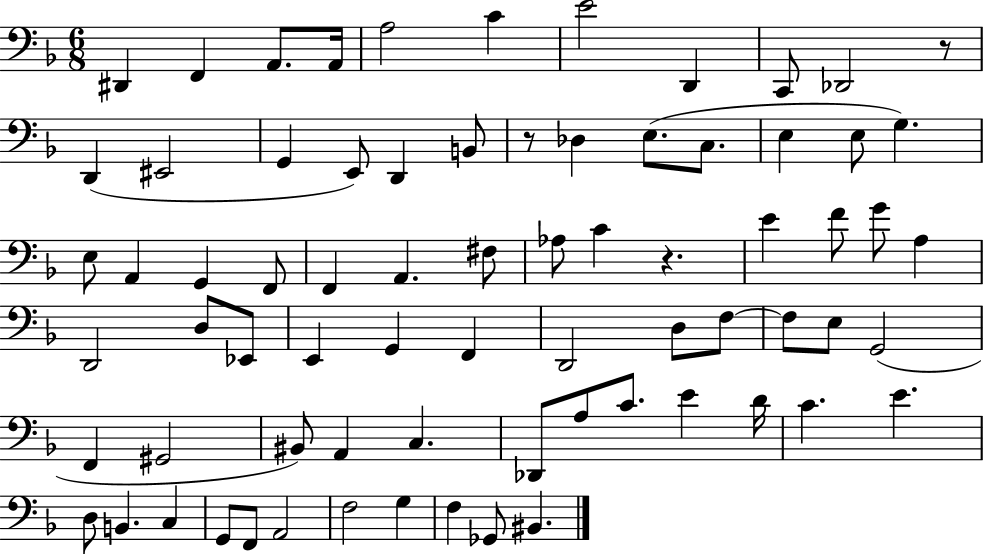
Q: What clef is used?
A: bass